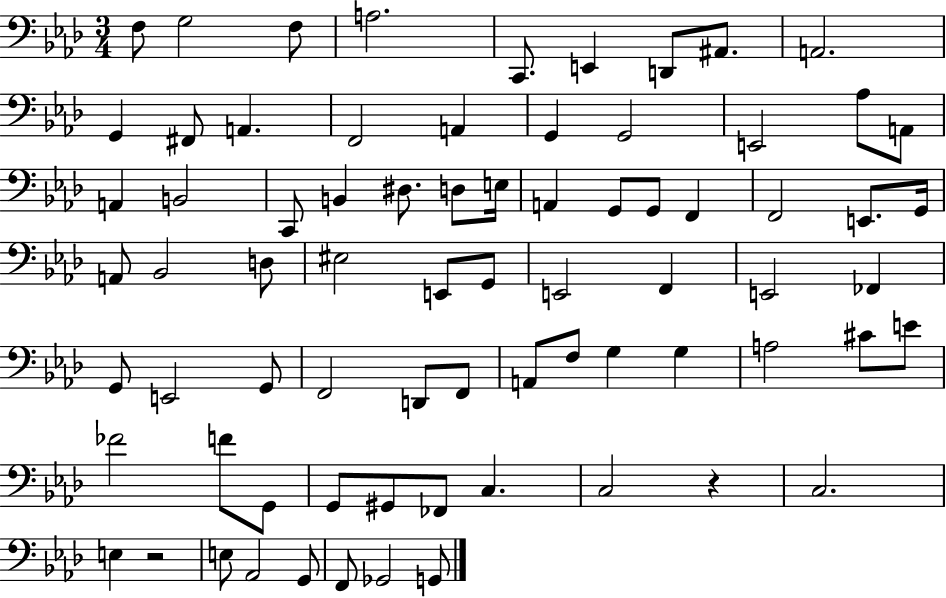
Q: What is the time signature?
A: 3/4